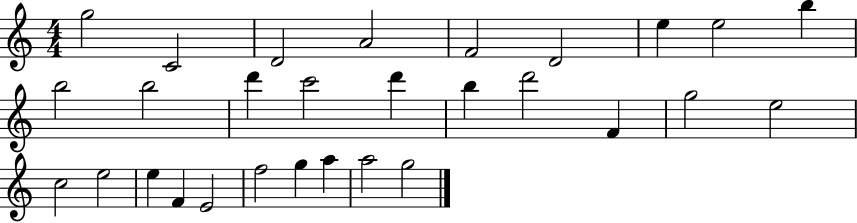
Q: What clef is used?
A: treble